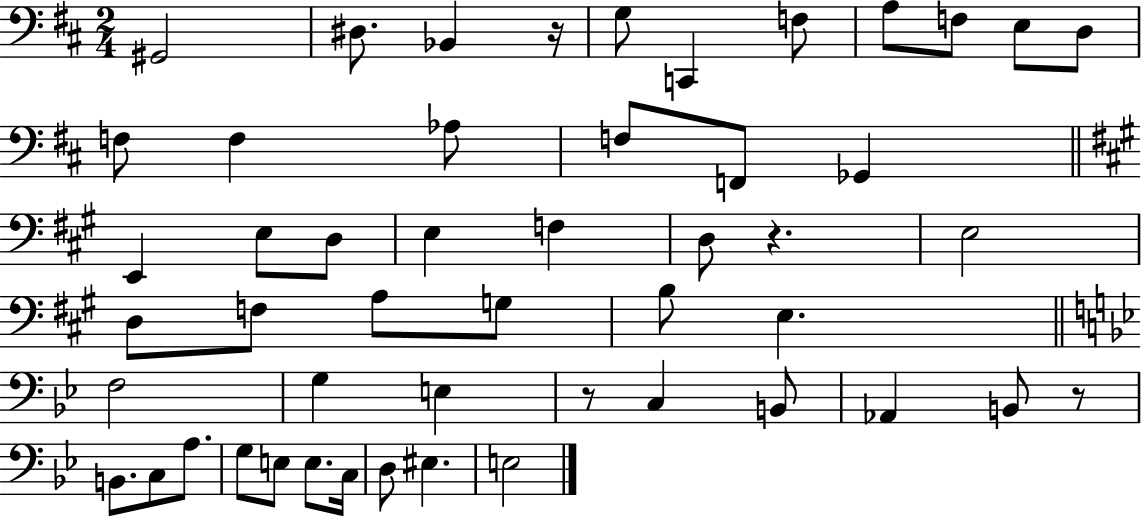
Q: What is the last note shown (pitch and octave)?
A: E3